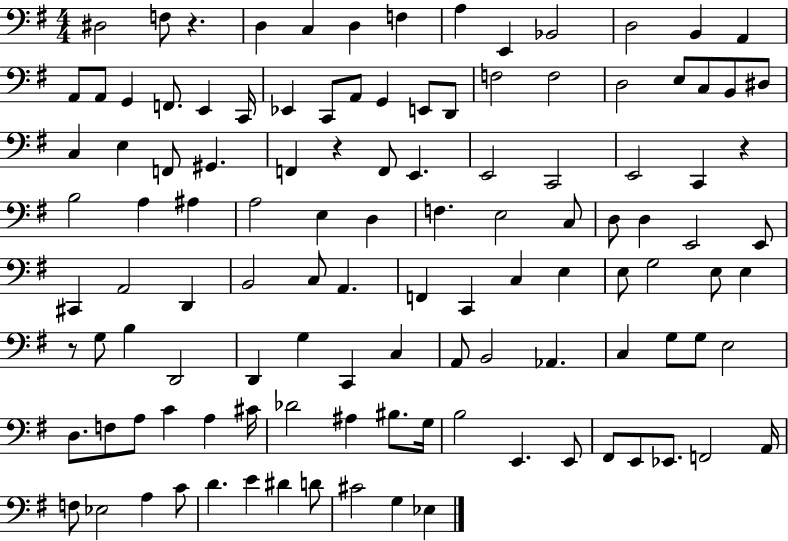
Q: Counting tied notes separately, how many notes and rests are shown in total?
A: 116